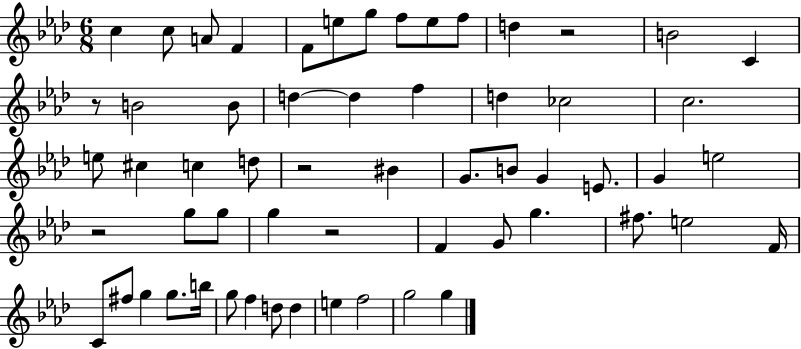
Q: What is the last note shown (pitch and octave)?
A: G5